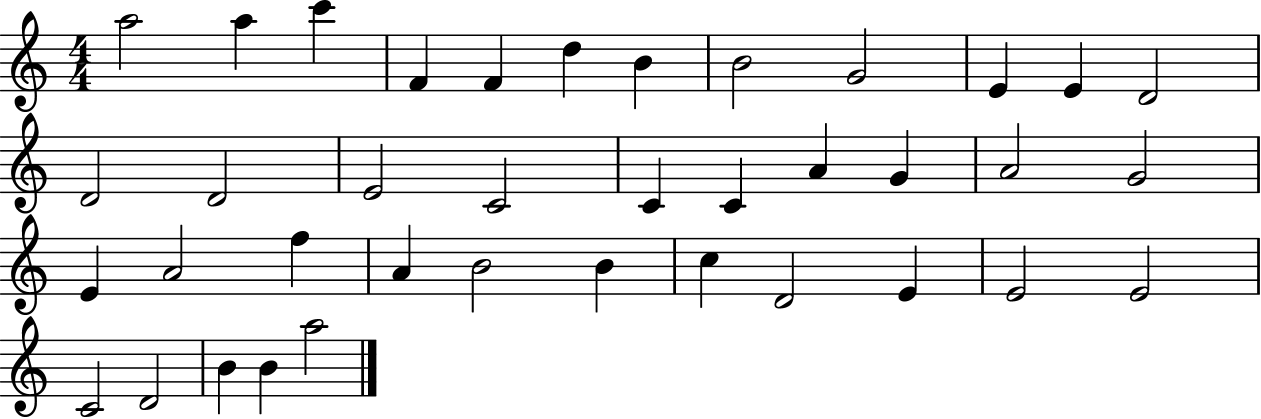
A5/h A5/q C6/q F4/q F4/q D5/q B4/q B4/h G4/h E4/q E4/q D4/h D4/h D4/h E4/h C4/h C4/q C4/q A4/q G4/q A4/h G4/h E4/q A4/h F5/q A4/q B4/h B4/q C5/q D4/h E4/q E4/h E4/h C4/h D4/h B4/q B4/q A5/h